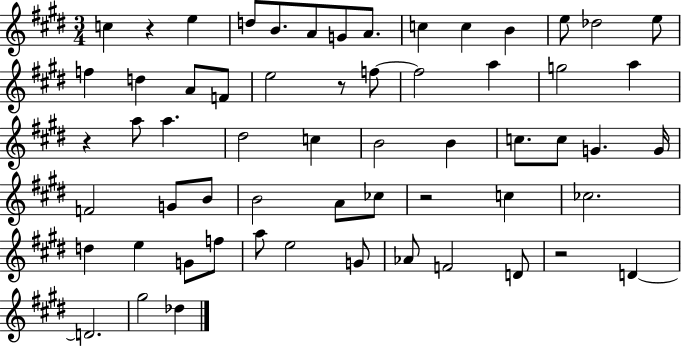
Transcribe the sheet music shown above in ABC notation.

X:1
T:
M:3/4
L:1/8
K:E
=c2 z2 e2 | =d B3/2 A =G A3/2 | =c2 =c2 B2 | e _d4 e |
=f2 =d2 A =F | e4 z =f- | =f4 a2 | =g4 a2 |
z2 a a3 | d4 =c2 | B4 B2 | =c3/2 =c =G3 =G/2 |
=F4 =G B | B4 A _c | z4 =c2 | _c6 |
=d2 e2 =G =f | a e4 =G | _A =F4 =D | z4 =D2- |
=D6 | g4 _d2 |]